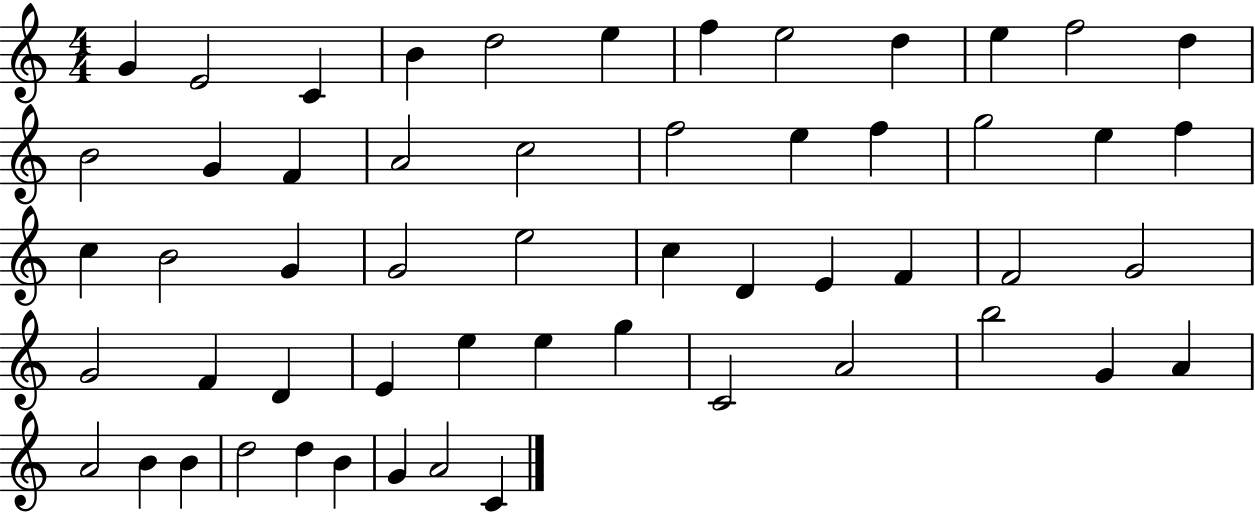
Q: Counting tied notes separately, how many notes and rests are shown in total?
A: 55